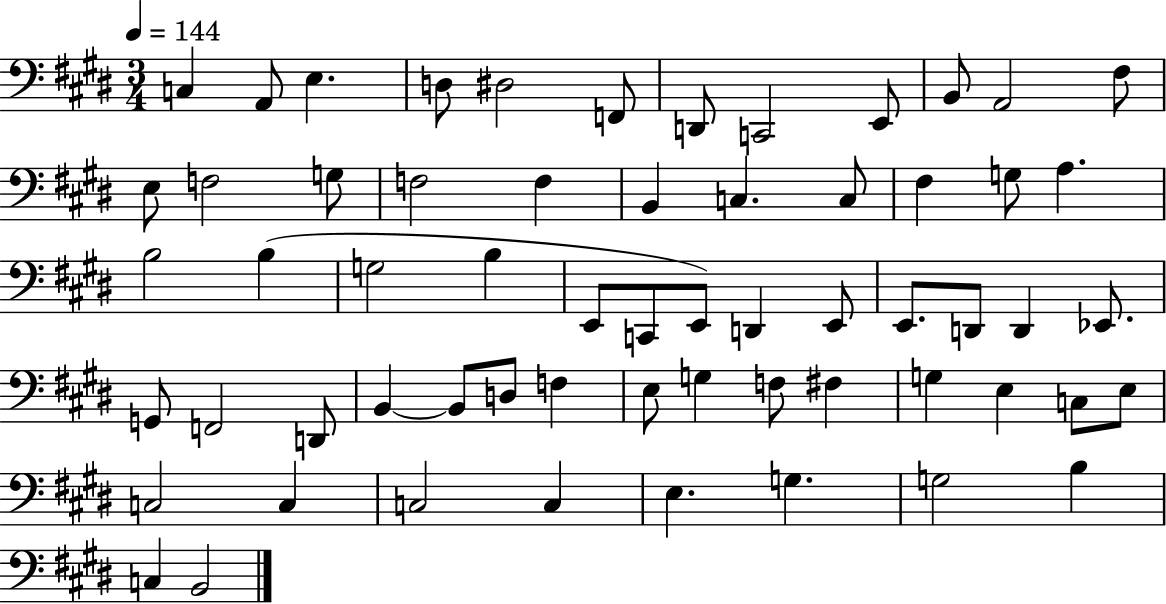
C3/q A2/e E3/q. D3/e D#3/h F2/e D2/e C2/h E2/e B2/e A2/h F#3/e E3/e F3/h G3/e F3/h F3/q B2/q C3/q. C3/e F#3/q G3/e A3/q. B3/h B3/q G3/h B3/q E2/e C2/e E2/e D2/q E2/e E2/e. D2/e D2/q Eb2/e. G2/e F2/h D2/e B2/q B2/e D3/e F3/q E3/e G3/q F3/e F#3/q G3/q E3/q C3/e E3/e C3/h C3/q C3/h C3/q E3/q. G3/q. G3/h B3/q C3/q B2/h